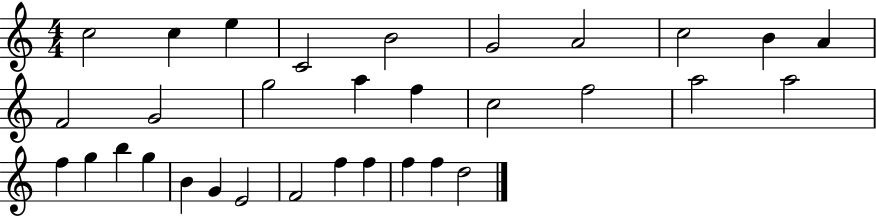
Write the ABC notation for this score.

X:1
T:
M:4/4
L:1/8
K:C
c4 c2 e2 | C4 B4 | G4 A4 | c4 B2 A2 |
F4 G4 | g4 a2 f2 | c4 f4 | a4 a4 |
f2 g2 b2 g2 | B2 G2 E4 | F4 f2 f2 | f2 f2 d4 |]